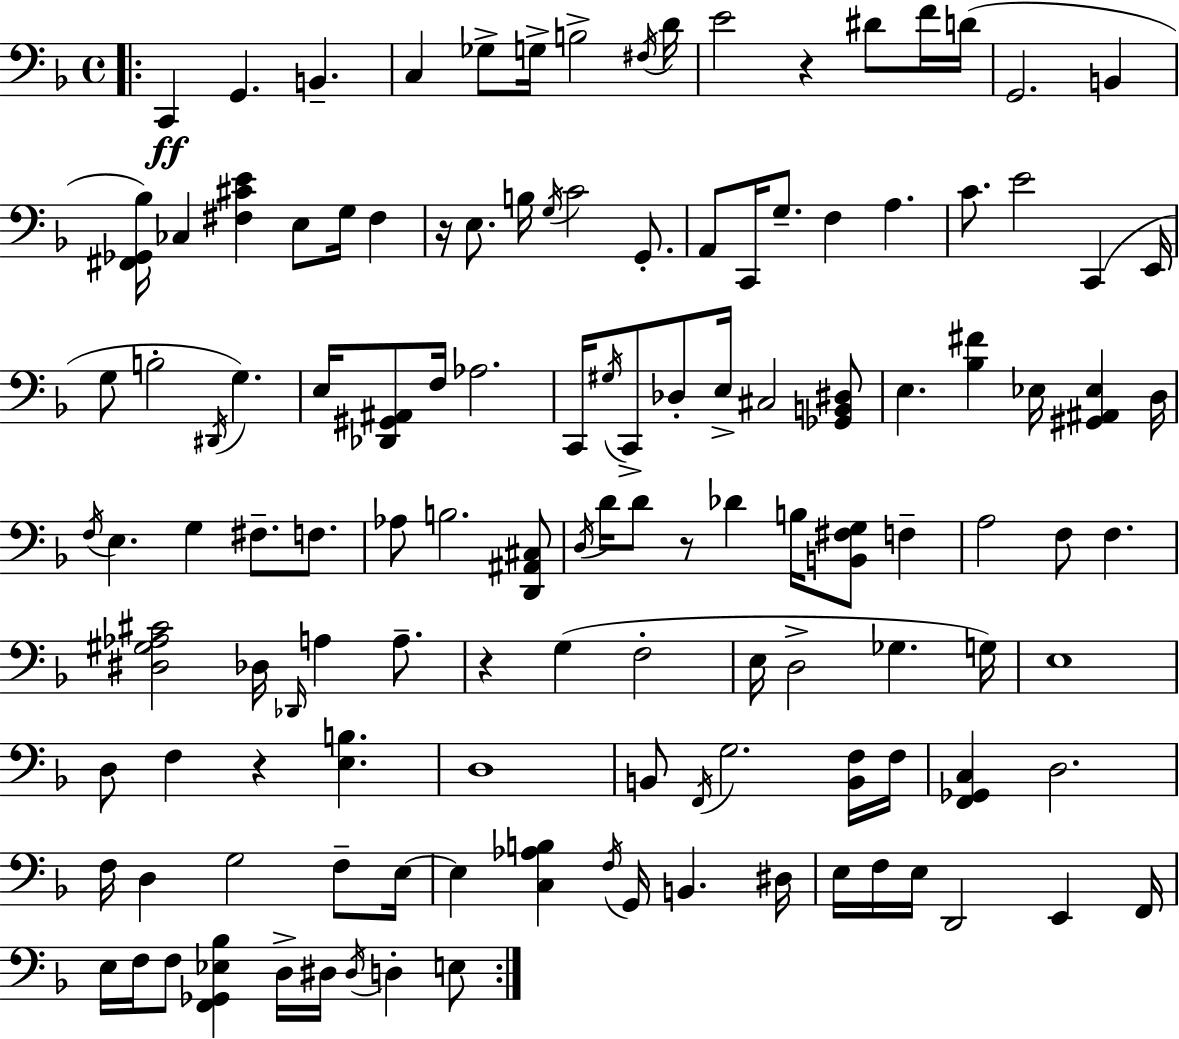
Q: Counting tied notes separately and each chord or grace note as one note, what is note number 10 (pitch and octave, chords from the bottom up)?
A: E4